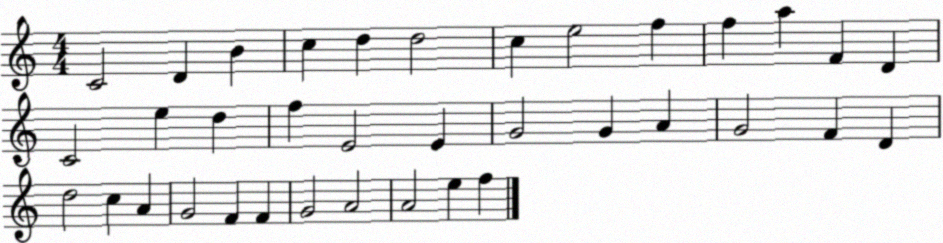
X:1
T:
M:4/4
L:1/8
K:C
C4 D2 B2 | c2 d2 d4 | c2 e4 f2 | f2 a2 F2 D2 |
C4 e2 d2 | f2 E4 E2 | G4 G2 A2 | G4 F2 D2 |
d4 c2 A2 | G4 F2 F2 | G4 A4 | A4 e2 f2 |]